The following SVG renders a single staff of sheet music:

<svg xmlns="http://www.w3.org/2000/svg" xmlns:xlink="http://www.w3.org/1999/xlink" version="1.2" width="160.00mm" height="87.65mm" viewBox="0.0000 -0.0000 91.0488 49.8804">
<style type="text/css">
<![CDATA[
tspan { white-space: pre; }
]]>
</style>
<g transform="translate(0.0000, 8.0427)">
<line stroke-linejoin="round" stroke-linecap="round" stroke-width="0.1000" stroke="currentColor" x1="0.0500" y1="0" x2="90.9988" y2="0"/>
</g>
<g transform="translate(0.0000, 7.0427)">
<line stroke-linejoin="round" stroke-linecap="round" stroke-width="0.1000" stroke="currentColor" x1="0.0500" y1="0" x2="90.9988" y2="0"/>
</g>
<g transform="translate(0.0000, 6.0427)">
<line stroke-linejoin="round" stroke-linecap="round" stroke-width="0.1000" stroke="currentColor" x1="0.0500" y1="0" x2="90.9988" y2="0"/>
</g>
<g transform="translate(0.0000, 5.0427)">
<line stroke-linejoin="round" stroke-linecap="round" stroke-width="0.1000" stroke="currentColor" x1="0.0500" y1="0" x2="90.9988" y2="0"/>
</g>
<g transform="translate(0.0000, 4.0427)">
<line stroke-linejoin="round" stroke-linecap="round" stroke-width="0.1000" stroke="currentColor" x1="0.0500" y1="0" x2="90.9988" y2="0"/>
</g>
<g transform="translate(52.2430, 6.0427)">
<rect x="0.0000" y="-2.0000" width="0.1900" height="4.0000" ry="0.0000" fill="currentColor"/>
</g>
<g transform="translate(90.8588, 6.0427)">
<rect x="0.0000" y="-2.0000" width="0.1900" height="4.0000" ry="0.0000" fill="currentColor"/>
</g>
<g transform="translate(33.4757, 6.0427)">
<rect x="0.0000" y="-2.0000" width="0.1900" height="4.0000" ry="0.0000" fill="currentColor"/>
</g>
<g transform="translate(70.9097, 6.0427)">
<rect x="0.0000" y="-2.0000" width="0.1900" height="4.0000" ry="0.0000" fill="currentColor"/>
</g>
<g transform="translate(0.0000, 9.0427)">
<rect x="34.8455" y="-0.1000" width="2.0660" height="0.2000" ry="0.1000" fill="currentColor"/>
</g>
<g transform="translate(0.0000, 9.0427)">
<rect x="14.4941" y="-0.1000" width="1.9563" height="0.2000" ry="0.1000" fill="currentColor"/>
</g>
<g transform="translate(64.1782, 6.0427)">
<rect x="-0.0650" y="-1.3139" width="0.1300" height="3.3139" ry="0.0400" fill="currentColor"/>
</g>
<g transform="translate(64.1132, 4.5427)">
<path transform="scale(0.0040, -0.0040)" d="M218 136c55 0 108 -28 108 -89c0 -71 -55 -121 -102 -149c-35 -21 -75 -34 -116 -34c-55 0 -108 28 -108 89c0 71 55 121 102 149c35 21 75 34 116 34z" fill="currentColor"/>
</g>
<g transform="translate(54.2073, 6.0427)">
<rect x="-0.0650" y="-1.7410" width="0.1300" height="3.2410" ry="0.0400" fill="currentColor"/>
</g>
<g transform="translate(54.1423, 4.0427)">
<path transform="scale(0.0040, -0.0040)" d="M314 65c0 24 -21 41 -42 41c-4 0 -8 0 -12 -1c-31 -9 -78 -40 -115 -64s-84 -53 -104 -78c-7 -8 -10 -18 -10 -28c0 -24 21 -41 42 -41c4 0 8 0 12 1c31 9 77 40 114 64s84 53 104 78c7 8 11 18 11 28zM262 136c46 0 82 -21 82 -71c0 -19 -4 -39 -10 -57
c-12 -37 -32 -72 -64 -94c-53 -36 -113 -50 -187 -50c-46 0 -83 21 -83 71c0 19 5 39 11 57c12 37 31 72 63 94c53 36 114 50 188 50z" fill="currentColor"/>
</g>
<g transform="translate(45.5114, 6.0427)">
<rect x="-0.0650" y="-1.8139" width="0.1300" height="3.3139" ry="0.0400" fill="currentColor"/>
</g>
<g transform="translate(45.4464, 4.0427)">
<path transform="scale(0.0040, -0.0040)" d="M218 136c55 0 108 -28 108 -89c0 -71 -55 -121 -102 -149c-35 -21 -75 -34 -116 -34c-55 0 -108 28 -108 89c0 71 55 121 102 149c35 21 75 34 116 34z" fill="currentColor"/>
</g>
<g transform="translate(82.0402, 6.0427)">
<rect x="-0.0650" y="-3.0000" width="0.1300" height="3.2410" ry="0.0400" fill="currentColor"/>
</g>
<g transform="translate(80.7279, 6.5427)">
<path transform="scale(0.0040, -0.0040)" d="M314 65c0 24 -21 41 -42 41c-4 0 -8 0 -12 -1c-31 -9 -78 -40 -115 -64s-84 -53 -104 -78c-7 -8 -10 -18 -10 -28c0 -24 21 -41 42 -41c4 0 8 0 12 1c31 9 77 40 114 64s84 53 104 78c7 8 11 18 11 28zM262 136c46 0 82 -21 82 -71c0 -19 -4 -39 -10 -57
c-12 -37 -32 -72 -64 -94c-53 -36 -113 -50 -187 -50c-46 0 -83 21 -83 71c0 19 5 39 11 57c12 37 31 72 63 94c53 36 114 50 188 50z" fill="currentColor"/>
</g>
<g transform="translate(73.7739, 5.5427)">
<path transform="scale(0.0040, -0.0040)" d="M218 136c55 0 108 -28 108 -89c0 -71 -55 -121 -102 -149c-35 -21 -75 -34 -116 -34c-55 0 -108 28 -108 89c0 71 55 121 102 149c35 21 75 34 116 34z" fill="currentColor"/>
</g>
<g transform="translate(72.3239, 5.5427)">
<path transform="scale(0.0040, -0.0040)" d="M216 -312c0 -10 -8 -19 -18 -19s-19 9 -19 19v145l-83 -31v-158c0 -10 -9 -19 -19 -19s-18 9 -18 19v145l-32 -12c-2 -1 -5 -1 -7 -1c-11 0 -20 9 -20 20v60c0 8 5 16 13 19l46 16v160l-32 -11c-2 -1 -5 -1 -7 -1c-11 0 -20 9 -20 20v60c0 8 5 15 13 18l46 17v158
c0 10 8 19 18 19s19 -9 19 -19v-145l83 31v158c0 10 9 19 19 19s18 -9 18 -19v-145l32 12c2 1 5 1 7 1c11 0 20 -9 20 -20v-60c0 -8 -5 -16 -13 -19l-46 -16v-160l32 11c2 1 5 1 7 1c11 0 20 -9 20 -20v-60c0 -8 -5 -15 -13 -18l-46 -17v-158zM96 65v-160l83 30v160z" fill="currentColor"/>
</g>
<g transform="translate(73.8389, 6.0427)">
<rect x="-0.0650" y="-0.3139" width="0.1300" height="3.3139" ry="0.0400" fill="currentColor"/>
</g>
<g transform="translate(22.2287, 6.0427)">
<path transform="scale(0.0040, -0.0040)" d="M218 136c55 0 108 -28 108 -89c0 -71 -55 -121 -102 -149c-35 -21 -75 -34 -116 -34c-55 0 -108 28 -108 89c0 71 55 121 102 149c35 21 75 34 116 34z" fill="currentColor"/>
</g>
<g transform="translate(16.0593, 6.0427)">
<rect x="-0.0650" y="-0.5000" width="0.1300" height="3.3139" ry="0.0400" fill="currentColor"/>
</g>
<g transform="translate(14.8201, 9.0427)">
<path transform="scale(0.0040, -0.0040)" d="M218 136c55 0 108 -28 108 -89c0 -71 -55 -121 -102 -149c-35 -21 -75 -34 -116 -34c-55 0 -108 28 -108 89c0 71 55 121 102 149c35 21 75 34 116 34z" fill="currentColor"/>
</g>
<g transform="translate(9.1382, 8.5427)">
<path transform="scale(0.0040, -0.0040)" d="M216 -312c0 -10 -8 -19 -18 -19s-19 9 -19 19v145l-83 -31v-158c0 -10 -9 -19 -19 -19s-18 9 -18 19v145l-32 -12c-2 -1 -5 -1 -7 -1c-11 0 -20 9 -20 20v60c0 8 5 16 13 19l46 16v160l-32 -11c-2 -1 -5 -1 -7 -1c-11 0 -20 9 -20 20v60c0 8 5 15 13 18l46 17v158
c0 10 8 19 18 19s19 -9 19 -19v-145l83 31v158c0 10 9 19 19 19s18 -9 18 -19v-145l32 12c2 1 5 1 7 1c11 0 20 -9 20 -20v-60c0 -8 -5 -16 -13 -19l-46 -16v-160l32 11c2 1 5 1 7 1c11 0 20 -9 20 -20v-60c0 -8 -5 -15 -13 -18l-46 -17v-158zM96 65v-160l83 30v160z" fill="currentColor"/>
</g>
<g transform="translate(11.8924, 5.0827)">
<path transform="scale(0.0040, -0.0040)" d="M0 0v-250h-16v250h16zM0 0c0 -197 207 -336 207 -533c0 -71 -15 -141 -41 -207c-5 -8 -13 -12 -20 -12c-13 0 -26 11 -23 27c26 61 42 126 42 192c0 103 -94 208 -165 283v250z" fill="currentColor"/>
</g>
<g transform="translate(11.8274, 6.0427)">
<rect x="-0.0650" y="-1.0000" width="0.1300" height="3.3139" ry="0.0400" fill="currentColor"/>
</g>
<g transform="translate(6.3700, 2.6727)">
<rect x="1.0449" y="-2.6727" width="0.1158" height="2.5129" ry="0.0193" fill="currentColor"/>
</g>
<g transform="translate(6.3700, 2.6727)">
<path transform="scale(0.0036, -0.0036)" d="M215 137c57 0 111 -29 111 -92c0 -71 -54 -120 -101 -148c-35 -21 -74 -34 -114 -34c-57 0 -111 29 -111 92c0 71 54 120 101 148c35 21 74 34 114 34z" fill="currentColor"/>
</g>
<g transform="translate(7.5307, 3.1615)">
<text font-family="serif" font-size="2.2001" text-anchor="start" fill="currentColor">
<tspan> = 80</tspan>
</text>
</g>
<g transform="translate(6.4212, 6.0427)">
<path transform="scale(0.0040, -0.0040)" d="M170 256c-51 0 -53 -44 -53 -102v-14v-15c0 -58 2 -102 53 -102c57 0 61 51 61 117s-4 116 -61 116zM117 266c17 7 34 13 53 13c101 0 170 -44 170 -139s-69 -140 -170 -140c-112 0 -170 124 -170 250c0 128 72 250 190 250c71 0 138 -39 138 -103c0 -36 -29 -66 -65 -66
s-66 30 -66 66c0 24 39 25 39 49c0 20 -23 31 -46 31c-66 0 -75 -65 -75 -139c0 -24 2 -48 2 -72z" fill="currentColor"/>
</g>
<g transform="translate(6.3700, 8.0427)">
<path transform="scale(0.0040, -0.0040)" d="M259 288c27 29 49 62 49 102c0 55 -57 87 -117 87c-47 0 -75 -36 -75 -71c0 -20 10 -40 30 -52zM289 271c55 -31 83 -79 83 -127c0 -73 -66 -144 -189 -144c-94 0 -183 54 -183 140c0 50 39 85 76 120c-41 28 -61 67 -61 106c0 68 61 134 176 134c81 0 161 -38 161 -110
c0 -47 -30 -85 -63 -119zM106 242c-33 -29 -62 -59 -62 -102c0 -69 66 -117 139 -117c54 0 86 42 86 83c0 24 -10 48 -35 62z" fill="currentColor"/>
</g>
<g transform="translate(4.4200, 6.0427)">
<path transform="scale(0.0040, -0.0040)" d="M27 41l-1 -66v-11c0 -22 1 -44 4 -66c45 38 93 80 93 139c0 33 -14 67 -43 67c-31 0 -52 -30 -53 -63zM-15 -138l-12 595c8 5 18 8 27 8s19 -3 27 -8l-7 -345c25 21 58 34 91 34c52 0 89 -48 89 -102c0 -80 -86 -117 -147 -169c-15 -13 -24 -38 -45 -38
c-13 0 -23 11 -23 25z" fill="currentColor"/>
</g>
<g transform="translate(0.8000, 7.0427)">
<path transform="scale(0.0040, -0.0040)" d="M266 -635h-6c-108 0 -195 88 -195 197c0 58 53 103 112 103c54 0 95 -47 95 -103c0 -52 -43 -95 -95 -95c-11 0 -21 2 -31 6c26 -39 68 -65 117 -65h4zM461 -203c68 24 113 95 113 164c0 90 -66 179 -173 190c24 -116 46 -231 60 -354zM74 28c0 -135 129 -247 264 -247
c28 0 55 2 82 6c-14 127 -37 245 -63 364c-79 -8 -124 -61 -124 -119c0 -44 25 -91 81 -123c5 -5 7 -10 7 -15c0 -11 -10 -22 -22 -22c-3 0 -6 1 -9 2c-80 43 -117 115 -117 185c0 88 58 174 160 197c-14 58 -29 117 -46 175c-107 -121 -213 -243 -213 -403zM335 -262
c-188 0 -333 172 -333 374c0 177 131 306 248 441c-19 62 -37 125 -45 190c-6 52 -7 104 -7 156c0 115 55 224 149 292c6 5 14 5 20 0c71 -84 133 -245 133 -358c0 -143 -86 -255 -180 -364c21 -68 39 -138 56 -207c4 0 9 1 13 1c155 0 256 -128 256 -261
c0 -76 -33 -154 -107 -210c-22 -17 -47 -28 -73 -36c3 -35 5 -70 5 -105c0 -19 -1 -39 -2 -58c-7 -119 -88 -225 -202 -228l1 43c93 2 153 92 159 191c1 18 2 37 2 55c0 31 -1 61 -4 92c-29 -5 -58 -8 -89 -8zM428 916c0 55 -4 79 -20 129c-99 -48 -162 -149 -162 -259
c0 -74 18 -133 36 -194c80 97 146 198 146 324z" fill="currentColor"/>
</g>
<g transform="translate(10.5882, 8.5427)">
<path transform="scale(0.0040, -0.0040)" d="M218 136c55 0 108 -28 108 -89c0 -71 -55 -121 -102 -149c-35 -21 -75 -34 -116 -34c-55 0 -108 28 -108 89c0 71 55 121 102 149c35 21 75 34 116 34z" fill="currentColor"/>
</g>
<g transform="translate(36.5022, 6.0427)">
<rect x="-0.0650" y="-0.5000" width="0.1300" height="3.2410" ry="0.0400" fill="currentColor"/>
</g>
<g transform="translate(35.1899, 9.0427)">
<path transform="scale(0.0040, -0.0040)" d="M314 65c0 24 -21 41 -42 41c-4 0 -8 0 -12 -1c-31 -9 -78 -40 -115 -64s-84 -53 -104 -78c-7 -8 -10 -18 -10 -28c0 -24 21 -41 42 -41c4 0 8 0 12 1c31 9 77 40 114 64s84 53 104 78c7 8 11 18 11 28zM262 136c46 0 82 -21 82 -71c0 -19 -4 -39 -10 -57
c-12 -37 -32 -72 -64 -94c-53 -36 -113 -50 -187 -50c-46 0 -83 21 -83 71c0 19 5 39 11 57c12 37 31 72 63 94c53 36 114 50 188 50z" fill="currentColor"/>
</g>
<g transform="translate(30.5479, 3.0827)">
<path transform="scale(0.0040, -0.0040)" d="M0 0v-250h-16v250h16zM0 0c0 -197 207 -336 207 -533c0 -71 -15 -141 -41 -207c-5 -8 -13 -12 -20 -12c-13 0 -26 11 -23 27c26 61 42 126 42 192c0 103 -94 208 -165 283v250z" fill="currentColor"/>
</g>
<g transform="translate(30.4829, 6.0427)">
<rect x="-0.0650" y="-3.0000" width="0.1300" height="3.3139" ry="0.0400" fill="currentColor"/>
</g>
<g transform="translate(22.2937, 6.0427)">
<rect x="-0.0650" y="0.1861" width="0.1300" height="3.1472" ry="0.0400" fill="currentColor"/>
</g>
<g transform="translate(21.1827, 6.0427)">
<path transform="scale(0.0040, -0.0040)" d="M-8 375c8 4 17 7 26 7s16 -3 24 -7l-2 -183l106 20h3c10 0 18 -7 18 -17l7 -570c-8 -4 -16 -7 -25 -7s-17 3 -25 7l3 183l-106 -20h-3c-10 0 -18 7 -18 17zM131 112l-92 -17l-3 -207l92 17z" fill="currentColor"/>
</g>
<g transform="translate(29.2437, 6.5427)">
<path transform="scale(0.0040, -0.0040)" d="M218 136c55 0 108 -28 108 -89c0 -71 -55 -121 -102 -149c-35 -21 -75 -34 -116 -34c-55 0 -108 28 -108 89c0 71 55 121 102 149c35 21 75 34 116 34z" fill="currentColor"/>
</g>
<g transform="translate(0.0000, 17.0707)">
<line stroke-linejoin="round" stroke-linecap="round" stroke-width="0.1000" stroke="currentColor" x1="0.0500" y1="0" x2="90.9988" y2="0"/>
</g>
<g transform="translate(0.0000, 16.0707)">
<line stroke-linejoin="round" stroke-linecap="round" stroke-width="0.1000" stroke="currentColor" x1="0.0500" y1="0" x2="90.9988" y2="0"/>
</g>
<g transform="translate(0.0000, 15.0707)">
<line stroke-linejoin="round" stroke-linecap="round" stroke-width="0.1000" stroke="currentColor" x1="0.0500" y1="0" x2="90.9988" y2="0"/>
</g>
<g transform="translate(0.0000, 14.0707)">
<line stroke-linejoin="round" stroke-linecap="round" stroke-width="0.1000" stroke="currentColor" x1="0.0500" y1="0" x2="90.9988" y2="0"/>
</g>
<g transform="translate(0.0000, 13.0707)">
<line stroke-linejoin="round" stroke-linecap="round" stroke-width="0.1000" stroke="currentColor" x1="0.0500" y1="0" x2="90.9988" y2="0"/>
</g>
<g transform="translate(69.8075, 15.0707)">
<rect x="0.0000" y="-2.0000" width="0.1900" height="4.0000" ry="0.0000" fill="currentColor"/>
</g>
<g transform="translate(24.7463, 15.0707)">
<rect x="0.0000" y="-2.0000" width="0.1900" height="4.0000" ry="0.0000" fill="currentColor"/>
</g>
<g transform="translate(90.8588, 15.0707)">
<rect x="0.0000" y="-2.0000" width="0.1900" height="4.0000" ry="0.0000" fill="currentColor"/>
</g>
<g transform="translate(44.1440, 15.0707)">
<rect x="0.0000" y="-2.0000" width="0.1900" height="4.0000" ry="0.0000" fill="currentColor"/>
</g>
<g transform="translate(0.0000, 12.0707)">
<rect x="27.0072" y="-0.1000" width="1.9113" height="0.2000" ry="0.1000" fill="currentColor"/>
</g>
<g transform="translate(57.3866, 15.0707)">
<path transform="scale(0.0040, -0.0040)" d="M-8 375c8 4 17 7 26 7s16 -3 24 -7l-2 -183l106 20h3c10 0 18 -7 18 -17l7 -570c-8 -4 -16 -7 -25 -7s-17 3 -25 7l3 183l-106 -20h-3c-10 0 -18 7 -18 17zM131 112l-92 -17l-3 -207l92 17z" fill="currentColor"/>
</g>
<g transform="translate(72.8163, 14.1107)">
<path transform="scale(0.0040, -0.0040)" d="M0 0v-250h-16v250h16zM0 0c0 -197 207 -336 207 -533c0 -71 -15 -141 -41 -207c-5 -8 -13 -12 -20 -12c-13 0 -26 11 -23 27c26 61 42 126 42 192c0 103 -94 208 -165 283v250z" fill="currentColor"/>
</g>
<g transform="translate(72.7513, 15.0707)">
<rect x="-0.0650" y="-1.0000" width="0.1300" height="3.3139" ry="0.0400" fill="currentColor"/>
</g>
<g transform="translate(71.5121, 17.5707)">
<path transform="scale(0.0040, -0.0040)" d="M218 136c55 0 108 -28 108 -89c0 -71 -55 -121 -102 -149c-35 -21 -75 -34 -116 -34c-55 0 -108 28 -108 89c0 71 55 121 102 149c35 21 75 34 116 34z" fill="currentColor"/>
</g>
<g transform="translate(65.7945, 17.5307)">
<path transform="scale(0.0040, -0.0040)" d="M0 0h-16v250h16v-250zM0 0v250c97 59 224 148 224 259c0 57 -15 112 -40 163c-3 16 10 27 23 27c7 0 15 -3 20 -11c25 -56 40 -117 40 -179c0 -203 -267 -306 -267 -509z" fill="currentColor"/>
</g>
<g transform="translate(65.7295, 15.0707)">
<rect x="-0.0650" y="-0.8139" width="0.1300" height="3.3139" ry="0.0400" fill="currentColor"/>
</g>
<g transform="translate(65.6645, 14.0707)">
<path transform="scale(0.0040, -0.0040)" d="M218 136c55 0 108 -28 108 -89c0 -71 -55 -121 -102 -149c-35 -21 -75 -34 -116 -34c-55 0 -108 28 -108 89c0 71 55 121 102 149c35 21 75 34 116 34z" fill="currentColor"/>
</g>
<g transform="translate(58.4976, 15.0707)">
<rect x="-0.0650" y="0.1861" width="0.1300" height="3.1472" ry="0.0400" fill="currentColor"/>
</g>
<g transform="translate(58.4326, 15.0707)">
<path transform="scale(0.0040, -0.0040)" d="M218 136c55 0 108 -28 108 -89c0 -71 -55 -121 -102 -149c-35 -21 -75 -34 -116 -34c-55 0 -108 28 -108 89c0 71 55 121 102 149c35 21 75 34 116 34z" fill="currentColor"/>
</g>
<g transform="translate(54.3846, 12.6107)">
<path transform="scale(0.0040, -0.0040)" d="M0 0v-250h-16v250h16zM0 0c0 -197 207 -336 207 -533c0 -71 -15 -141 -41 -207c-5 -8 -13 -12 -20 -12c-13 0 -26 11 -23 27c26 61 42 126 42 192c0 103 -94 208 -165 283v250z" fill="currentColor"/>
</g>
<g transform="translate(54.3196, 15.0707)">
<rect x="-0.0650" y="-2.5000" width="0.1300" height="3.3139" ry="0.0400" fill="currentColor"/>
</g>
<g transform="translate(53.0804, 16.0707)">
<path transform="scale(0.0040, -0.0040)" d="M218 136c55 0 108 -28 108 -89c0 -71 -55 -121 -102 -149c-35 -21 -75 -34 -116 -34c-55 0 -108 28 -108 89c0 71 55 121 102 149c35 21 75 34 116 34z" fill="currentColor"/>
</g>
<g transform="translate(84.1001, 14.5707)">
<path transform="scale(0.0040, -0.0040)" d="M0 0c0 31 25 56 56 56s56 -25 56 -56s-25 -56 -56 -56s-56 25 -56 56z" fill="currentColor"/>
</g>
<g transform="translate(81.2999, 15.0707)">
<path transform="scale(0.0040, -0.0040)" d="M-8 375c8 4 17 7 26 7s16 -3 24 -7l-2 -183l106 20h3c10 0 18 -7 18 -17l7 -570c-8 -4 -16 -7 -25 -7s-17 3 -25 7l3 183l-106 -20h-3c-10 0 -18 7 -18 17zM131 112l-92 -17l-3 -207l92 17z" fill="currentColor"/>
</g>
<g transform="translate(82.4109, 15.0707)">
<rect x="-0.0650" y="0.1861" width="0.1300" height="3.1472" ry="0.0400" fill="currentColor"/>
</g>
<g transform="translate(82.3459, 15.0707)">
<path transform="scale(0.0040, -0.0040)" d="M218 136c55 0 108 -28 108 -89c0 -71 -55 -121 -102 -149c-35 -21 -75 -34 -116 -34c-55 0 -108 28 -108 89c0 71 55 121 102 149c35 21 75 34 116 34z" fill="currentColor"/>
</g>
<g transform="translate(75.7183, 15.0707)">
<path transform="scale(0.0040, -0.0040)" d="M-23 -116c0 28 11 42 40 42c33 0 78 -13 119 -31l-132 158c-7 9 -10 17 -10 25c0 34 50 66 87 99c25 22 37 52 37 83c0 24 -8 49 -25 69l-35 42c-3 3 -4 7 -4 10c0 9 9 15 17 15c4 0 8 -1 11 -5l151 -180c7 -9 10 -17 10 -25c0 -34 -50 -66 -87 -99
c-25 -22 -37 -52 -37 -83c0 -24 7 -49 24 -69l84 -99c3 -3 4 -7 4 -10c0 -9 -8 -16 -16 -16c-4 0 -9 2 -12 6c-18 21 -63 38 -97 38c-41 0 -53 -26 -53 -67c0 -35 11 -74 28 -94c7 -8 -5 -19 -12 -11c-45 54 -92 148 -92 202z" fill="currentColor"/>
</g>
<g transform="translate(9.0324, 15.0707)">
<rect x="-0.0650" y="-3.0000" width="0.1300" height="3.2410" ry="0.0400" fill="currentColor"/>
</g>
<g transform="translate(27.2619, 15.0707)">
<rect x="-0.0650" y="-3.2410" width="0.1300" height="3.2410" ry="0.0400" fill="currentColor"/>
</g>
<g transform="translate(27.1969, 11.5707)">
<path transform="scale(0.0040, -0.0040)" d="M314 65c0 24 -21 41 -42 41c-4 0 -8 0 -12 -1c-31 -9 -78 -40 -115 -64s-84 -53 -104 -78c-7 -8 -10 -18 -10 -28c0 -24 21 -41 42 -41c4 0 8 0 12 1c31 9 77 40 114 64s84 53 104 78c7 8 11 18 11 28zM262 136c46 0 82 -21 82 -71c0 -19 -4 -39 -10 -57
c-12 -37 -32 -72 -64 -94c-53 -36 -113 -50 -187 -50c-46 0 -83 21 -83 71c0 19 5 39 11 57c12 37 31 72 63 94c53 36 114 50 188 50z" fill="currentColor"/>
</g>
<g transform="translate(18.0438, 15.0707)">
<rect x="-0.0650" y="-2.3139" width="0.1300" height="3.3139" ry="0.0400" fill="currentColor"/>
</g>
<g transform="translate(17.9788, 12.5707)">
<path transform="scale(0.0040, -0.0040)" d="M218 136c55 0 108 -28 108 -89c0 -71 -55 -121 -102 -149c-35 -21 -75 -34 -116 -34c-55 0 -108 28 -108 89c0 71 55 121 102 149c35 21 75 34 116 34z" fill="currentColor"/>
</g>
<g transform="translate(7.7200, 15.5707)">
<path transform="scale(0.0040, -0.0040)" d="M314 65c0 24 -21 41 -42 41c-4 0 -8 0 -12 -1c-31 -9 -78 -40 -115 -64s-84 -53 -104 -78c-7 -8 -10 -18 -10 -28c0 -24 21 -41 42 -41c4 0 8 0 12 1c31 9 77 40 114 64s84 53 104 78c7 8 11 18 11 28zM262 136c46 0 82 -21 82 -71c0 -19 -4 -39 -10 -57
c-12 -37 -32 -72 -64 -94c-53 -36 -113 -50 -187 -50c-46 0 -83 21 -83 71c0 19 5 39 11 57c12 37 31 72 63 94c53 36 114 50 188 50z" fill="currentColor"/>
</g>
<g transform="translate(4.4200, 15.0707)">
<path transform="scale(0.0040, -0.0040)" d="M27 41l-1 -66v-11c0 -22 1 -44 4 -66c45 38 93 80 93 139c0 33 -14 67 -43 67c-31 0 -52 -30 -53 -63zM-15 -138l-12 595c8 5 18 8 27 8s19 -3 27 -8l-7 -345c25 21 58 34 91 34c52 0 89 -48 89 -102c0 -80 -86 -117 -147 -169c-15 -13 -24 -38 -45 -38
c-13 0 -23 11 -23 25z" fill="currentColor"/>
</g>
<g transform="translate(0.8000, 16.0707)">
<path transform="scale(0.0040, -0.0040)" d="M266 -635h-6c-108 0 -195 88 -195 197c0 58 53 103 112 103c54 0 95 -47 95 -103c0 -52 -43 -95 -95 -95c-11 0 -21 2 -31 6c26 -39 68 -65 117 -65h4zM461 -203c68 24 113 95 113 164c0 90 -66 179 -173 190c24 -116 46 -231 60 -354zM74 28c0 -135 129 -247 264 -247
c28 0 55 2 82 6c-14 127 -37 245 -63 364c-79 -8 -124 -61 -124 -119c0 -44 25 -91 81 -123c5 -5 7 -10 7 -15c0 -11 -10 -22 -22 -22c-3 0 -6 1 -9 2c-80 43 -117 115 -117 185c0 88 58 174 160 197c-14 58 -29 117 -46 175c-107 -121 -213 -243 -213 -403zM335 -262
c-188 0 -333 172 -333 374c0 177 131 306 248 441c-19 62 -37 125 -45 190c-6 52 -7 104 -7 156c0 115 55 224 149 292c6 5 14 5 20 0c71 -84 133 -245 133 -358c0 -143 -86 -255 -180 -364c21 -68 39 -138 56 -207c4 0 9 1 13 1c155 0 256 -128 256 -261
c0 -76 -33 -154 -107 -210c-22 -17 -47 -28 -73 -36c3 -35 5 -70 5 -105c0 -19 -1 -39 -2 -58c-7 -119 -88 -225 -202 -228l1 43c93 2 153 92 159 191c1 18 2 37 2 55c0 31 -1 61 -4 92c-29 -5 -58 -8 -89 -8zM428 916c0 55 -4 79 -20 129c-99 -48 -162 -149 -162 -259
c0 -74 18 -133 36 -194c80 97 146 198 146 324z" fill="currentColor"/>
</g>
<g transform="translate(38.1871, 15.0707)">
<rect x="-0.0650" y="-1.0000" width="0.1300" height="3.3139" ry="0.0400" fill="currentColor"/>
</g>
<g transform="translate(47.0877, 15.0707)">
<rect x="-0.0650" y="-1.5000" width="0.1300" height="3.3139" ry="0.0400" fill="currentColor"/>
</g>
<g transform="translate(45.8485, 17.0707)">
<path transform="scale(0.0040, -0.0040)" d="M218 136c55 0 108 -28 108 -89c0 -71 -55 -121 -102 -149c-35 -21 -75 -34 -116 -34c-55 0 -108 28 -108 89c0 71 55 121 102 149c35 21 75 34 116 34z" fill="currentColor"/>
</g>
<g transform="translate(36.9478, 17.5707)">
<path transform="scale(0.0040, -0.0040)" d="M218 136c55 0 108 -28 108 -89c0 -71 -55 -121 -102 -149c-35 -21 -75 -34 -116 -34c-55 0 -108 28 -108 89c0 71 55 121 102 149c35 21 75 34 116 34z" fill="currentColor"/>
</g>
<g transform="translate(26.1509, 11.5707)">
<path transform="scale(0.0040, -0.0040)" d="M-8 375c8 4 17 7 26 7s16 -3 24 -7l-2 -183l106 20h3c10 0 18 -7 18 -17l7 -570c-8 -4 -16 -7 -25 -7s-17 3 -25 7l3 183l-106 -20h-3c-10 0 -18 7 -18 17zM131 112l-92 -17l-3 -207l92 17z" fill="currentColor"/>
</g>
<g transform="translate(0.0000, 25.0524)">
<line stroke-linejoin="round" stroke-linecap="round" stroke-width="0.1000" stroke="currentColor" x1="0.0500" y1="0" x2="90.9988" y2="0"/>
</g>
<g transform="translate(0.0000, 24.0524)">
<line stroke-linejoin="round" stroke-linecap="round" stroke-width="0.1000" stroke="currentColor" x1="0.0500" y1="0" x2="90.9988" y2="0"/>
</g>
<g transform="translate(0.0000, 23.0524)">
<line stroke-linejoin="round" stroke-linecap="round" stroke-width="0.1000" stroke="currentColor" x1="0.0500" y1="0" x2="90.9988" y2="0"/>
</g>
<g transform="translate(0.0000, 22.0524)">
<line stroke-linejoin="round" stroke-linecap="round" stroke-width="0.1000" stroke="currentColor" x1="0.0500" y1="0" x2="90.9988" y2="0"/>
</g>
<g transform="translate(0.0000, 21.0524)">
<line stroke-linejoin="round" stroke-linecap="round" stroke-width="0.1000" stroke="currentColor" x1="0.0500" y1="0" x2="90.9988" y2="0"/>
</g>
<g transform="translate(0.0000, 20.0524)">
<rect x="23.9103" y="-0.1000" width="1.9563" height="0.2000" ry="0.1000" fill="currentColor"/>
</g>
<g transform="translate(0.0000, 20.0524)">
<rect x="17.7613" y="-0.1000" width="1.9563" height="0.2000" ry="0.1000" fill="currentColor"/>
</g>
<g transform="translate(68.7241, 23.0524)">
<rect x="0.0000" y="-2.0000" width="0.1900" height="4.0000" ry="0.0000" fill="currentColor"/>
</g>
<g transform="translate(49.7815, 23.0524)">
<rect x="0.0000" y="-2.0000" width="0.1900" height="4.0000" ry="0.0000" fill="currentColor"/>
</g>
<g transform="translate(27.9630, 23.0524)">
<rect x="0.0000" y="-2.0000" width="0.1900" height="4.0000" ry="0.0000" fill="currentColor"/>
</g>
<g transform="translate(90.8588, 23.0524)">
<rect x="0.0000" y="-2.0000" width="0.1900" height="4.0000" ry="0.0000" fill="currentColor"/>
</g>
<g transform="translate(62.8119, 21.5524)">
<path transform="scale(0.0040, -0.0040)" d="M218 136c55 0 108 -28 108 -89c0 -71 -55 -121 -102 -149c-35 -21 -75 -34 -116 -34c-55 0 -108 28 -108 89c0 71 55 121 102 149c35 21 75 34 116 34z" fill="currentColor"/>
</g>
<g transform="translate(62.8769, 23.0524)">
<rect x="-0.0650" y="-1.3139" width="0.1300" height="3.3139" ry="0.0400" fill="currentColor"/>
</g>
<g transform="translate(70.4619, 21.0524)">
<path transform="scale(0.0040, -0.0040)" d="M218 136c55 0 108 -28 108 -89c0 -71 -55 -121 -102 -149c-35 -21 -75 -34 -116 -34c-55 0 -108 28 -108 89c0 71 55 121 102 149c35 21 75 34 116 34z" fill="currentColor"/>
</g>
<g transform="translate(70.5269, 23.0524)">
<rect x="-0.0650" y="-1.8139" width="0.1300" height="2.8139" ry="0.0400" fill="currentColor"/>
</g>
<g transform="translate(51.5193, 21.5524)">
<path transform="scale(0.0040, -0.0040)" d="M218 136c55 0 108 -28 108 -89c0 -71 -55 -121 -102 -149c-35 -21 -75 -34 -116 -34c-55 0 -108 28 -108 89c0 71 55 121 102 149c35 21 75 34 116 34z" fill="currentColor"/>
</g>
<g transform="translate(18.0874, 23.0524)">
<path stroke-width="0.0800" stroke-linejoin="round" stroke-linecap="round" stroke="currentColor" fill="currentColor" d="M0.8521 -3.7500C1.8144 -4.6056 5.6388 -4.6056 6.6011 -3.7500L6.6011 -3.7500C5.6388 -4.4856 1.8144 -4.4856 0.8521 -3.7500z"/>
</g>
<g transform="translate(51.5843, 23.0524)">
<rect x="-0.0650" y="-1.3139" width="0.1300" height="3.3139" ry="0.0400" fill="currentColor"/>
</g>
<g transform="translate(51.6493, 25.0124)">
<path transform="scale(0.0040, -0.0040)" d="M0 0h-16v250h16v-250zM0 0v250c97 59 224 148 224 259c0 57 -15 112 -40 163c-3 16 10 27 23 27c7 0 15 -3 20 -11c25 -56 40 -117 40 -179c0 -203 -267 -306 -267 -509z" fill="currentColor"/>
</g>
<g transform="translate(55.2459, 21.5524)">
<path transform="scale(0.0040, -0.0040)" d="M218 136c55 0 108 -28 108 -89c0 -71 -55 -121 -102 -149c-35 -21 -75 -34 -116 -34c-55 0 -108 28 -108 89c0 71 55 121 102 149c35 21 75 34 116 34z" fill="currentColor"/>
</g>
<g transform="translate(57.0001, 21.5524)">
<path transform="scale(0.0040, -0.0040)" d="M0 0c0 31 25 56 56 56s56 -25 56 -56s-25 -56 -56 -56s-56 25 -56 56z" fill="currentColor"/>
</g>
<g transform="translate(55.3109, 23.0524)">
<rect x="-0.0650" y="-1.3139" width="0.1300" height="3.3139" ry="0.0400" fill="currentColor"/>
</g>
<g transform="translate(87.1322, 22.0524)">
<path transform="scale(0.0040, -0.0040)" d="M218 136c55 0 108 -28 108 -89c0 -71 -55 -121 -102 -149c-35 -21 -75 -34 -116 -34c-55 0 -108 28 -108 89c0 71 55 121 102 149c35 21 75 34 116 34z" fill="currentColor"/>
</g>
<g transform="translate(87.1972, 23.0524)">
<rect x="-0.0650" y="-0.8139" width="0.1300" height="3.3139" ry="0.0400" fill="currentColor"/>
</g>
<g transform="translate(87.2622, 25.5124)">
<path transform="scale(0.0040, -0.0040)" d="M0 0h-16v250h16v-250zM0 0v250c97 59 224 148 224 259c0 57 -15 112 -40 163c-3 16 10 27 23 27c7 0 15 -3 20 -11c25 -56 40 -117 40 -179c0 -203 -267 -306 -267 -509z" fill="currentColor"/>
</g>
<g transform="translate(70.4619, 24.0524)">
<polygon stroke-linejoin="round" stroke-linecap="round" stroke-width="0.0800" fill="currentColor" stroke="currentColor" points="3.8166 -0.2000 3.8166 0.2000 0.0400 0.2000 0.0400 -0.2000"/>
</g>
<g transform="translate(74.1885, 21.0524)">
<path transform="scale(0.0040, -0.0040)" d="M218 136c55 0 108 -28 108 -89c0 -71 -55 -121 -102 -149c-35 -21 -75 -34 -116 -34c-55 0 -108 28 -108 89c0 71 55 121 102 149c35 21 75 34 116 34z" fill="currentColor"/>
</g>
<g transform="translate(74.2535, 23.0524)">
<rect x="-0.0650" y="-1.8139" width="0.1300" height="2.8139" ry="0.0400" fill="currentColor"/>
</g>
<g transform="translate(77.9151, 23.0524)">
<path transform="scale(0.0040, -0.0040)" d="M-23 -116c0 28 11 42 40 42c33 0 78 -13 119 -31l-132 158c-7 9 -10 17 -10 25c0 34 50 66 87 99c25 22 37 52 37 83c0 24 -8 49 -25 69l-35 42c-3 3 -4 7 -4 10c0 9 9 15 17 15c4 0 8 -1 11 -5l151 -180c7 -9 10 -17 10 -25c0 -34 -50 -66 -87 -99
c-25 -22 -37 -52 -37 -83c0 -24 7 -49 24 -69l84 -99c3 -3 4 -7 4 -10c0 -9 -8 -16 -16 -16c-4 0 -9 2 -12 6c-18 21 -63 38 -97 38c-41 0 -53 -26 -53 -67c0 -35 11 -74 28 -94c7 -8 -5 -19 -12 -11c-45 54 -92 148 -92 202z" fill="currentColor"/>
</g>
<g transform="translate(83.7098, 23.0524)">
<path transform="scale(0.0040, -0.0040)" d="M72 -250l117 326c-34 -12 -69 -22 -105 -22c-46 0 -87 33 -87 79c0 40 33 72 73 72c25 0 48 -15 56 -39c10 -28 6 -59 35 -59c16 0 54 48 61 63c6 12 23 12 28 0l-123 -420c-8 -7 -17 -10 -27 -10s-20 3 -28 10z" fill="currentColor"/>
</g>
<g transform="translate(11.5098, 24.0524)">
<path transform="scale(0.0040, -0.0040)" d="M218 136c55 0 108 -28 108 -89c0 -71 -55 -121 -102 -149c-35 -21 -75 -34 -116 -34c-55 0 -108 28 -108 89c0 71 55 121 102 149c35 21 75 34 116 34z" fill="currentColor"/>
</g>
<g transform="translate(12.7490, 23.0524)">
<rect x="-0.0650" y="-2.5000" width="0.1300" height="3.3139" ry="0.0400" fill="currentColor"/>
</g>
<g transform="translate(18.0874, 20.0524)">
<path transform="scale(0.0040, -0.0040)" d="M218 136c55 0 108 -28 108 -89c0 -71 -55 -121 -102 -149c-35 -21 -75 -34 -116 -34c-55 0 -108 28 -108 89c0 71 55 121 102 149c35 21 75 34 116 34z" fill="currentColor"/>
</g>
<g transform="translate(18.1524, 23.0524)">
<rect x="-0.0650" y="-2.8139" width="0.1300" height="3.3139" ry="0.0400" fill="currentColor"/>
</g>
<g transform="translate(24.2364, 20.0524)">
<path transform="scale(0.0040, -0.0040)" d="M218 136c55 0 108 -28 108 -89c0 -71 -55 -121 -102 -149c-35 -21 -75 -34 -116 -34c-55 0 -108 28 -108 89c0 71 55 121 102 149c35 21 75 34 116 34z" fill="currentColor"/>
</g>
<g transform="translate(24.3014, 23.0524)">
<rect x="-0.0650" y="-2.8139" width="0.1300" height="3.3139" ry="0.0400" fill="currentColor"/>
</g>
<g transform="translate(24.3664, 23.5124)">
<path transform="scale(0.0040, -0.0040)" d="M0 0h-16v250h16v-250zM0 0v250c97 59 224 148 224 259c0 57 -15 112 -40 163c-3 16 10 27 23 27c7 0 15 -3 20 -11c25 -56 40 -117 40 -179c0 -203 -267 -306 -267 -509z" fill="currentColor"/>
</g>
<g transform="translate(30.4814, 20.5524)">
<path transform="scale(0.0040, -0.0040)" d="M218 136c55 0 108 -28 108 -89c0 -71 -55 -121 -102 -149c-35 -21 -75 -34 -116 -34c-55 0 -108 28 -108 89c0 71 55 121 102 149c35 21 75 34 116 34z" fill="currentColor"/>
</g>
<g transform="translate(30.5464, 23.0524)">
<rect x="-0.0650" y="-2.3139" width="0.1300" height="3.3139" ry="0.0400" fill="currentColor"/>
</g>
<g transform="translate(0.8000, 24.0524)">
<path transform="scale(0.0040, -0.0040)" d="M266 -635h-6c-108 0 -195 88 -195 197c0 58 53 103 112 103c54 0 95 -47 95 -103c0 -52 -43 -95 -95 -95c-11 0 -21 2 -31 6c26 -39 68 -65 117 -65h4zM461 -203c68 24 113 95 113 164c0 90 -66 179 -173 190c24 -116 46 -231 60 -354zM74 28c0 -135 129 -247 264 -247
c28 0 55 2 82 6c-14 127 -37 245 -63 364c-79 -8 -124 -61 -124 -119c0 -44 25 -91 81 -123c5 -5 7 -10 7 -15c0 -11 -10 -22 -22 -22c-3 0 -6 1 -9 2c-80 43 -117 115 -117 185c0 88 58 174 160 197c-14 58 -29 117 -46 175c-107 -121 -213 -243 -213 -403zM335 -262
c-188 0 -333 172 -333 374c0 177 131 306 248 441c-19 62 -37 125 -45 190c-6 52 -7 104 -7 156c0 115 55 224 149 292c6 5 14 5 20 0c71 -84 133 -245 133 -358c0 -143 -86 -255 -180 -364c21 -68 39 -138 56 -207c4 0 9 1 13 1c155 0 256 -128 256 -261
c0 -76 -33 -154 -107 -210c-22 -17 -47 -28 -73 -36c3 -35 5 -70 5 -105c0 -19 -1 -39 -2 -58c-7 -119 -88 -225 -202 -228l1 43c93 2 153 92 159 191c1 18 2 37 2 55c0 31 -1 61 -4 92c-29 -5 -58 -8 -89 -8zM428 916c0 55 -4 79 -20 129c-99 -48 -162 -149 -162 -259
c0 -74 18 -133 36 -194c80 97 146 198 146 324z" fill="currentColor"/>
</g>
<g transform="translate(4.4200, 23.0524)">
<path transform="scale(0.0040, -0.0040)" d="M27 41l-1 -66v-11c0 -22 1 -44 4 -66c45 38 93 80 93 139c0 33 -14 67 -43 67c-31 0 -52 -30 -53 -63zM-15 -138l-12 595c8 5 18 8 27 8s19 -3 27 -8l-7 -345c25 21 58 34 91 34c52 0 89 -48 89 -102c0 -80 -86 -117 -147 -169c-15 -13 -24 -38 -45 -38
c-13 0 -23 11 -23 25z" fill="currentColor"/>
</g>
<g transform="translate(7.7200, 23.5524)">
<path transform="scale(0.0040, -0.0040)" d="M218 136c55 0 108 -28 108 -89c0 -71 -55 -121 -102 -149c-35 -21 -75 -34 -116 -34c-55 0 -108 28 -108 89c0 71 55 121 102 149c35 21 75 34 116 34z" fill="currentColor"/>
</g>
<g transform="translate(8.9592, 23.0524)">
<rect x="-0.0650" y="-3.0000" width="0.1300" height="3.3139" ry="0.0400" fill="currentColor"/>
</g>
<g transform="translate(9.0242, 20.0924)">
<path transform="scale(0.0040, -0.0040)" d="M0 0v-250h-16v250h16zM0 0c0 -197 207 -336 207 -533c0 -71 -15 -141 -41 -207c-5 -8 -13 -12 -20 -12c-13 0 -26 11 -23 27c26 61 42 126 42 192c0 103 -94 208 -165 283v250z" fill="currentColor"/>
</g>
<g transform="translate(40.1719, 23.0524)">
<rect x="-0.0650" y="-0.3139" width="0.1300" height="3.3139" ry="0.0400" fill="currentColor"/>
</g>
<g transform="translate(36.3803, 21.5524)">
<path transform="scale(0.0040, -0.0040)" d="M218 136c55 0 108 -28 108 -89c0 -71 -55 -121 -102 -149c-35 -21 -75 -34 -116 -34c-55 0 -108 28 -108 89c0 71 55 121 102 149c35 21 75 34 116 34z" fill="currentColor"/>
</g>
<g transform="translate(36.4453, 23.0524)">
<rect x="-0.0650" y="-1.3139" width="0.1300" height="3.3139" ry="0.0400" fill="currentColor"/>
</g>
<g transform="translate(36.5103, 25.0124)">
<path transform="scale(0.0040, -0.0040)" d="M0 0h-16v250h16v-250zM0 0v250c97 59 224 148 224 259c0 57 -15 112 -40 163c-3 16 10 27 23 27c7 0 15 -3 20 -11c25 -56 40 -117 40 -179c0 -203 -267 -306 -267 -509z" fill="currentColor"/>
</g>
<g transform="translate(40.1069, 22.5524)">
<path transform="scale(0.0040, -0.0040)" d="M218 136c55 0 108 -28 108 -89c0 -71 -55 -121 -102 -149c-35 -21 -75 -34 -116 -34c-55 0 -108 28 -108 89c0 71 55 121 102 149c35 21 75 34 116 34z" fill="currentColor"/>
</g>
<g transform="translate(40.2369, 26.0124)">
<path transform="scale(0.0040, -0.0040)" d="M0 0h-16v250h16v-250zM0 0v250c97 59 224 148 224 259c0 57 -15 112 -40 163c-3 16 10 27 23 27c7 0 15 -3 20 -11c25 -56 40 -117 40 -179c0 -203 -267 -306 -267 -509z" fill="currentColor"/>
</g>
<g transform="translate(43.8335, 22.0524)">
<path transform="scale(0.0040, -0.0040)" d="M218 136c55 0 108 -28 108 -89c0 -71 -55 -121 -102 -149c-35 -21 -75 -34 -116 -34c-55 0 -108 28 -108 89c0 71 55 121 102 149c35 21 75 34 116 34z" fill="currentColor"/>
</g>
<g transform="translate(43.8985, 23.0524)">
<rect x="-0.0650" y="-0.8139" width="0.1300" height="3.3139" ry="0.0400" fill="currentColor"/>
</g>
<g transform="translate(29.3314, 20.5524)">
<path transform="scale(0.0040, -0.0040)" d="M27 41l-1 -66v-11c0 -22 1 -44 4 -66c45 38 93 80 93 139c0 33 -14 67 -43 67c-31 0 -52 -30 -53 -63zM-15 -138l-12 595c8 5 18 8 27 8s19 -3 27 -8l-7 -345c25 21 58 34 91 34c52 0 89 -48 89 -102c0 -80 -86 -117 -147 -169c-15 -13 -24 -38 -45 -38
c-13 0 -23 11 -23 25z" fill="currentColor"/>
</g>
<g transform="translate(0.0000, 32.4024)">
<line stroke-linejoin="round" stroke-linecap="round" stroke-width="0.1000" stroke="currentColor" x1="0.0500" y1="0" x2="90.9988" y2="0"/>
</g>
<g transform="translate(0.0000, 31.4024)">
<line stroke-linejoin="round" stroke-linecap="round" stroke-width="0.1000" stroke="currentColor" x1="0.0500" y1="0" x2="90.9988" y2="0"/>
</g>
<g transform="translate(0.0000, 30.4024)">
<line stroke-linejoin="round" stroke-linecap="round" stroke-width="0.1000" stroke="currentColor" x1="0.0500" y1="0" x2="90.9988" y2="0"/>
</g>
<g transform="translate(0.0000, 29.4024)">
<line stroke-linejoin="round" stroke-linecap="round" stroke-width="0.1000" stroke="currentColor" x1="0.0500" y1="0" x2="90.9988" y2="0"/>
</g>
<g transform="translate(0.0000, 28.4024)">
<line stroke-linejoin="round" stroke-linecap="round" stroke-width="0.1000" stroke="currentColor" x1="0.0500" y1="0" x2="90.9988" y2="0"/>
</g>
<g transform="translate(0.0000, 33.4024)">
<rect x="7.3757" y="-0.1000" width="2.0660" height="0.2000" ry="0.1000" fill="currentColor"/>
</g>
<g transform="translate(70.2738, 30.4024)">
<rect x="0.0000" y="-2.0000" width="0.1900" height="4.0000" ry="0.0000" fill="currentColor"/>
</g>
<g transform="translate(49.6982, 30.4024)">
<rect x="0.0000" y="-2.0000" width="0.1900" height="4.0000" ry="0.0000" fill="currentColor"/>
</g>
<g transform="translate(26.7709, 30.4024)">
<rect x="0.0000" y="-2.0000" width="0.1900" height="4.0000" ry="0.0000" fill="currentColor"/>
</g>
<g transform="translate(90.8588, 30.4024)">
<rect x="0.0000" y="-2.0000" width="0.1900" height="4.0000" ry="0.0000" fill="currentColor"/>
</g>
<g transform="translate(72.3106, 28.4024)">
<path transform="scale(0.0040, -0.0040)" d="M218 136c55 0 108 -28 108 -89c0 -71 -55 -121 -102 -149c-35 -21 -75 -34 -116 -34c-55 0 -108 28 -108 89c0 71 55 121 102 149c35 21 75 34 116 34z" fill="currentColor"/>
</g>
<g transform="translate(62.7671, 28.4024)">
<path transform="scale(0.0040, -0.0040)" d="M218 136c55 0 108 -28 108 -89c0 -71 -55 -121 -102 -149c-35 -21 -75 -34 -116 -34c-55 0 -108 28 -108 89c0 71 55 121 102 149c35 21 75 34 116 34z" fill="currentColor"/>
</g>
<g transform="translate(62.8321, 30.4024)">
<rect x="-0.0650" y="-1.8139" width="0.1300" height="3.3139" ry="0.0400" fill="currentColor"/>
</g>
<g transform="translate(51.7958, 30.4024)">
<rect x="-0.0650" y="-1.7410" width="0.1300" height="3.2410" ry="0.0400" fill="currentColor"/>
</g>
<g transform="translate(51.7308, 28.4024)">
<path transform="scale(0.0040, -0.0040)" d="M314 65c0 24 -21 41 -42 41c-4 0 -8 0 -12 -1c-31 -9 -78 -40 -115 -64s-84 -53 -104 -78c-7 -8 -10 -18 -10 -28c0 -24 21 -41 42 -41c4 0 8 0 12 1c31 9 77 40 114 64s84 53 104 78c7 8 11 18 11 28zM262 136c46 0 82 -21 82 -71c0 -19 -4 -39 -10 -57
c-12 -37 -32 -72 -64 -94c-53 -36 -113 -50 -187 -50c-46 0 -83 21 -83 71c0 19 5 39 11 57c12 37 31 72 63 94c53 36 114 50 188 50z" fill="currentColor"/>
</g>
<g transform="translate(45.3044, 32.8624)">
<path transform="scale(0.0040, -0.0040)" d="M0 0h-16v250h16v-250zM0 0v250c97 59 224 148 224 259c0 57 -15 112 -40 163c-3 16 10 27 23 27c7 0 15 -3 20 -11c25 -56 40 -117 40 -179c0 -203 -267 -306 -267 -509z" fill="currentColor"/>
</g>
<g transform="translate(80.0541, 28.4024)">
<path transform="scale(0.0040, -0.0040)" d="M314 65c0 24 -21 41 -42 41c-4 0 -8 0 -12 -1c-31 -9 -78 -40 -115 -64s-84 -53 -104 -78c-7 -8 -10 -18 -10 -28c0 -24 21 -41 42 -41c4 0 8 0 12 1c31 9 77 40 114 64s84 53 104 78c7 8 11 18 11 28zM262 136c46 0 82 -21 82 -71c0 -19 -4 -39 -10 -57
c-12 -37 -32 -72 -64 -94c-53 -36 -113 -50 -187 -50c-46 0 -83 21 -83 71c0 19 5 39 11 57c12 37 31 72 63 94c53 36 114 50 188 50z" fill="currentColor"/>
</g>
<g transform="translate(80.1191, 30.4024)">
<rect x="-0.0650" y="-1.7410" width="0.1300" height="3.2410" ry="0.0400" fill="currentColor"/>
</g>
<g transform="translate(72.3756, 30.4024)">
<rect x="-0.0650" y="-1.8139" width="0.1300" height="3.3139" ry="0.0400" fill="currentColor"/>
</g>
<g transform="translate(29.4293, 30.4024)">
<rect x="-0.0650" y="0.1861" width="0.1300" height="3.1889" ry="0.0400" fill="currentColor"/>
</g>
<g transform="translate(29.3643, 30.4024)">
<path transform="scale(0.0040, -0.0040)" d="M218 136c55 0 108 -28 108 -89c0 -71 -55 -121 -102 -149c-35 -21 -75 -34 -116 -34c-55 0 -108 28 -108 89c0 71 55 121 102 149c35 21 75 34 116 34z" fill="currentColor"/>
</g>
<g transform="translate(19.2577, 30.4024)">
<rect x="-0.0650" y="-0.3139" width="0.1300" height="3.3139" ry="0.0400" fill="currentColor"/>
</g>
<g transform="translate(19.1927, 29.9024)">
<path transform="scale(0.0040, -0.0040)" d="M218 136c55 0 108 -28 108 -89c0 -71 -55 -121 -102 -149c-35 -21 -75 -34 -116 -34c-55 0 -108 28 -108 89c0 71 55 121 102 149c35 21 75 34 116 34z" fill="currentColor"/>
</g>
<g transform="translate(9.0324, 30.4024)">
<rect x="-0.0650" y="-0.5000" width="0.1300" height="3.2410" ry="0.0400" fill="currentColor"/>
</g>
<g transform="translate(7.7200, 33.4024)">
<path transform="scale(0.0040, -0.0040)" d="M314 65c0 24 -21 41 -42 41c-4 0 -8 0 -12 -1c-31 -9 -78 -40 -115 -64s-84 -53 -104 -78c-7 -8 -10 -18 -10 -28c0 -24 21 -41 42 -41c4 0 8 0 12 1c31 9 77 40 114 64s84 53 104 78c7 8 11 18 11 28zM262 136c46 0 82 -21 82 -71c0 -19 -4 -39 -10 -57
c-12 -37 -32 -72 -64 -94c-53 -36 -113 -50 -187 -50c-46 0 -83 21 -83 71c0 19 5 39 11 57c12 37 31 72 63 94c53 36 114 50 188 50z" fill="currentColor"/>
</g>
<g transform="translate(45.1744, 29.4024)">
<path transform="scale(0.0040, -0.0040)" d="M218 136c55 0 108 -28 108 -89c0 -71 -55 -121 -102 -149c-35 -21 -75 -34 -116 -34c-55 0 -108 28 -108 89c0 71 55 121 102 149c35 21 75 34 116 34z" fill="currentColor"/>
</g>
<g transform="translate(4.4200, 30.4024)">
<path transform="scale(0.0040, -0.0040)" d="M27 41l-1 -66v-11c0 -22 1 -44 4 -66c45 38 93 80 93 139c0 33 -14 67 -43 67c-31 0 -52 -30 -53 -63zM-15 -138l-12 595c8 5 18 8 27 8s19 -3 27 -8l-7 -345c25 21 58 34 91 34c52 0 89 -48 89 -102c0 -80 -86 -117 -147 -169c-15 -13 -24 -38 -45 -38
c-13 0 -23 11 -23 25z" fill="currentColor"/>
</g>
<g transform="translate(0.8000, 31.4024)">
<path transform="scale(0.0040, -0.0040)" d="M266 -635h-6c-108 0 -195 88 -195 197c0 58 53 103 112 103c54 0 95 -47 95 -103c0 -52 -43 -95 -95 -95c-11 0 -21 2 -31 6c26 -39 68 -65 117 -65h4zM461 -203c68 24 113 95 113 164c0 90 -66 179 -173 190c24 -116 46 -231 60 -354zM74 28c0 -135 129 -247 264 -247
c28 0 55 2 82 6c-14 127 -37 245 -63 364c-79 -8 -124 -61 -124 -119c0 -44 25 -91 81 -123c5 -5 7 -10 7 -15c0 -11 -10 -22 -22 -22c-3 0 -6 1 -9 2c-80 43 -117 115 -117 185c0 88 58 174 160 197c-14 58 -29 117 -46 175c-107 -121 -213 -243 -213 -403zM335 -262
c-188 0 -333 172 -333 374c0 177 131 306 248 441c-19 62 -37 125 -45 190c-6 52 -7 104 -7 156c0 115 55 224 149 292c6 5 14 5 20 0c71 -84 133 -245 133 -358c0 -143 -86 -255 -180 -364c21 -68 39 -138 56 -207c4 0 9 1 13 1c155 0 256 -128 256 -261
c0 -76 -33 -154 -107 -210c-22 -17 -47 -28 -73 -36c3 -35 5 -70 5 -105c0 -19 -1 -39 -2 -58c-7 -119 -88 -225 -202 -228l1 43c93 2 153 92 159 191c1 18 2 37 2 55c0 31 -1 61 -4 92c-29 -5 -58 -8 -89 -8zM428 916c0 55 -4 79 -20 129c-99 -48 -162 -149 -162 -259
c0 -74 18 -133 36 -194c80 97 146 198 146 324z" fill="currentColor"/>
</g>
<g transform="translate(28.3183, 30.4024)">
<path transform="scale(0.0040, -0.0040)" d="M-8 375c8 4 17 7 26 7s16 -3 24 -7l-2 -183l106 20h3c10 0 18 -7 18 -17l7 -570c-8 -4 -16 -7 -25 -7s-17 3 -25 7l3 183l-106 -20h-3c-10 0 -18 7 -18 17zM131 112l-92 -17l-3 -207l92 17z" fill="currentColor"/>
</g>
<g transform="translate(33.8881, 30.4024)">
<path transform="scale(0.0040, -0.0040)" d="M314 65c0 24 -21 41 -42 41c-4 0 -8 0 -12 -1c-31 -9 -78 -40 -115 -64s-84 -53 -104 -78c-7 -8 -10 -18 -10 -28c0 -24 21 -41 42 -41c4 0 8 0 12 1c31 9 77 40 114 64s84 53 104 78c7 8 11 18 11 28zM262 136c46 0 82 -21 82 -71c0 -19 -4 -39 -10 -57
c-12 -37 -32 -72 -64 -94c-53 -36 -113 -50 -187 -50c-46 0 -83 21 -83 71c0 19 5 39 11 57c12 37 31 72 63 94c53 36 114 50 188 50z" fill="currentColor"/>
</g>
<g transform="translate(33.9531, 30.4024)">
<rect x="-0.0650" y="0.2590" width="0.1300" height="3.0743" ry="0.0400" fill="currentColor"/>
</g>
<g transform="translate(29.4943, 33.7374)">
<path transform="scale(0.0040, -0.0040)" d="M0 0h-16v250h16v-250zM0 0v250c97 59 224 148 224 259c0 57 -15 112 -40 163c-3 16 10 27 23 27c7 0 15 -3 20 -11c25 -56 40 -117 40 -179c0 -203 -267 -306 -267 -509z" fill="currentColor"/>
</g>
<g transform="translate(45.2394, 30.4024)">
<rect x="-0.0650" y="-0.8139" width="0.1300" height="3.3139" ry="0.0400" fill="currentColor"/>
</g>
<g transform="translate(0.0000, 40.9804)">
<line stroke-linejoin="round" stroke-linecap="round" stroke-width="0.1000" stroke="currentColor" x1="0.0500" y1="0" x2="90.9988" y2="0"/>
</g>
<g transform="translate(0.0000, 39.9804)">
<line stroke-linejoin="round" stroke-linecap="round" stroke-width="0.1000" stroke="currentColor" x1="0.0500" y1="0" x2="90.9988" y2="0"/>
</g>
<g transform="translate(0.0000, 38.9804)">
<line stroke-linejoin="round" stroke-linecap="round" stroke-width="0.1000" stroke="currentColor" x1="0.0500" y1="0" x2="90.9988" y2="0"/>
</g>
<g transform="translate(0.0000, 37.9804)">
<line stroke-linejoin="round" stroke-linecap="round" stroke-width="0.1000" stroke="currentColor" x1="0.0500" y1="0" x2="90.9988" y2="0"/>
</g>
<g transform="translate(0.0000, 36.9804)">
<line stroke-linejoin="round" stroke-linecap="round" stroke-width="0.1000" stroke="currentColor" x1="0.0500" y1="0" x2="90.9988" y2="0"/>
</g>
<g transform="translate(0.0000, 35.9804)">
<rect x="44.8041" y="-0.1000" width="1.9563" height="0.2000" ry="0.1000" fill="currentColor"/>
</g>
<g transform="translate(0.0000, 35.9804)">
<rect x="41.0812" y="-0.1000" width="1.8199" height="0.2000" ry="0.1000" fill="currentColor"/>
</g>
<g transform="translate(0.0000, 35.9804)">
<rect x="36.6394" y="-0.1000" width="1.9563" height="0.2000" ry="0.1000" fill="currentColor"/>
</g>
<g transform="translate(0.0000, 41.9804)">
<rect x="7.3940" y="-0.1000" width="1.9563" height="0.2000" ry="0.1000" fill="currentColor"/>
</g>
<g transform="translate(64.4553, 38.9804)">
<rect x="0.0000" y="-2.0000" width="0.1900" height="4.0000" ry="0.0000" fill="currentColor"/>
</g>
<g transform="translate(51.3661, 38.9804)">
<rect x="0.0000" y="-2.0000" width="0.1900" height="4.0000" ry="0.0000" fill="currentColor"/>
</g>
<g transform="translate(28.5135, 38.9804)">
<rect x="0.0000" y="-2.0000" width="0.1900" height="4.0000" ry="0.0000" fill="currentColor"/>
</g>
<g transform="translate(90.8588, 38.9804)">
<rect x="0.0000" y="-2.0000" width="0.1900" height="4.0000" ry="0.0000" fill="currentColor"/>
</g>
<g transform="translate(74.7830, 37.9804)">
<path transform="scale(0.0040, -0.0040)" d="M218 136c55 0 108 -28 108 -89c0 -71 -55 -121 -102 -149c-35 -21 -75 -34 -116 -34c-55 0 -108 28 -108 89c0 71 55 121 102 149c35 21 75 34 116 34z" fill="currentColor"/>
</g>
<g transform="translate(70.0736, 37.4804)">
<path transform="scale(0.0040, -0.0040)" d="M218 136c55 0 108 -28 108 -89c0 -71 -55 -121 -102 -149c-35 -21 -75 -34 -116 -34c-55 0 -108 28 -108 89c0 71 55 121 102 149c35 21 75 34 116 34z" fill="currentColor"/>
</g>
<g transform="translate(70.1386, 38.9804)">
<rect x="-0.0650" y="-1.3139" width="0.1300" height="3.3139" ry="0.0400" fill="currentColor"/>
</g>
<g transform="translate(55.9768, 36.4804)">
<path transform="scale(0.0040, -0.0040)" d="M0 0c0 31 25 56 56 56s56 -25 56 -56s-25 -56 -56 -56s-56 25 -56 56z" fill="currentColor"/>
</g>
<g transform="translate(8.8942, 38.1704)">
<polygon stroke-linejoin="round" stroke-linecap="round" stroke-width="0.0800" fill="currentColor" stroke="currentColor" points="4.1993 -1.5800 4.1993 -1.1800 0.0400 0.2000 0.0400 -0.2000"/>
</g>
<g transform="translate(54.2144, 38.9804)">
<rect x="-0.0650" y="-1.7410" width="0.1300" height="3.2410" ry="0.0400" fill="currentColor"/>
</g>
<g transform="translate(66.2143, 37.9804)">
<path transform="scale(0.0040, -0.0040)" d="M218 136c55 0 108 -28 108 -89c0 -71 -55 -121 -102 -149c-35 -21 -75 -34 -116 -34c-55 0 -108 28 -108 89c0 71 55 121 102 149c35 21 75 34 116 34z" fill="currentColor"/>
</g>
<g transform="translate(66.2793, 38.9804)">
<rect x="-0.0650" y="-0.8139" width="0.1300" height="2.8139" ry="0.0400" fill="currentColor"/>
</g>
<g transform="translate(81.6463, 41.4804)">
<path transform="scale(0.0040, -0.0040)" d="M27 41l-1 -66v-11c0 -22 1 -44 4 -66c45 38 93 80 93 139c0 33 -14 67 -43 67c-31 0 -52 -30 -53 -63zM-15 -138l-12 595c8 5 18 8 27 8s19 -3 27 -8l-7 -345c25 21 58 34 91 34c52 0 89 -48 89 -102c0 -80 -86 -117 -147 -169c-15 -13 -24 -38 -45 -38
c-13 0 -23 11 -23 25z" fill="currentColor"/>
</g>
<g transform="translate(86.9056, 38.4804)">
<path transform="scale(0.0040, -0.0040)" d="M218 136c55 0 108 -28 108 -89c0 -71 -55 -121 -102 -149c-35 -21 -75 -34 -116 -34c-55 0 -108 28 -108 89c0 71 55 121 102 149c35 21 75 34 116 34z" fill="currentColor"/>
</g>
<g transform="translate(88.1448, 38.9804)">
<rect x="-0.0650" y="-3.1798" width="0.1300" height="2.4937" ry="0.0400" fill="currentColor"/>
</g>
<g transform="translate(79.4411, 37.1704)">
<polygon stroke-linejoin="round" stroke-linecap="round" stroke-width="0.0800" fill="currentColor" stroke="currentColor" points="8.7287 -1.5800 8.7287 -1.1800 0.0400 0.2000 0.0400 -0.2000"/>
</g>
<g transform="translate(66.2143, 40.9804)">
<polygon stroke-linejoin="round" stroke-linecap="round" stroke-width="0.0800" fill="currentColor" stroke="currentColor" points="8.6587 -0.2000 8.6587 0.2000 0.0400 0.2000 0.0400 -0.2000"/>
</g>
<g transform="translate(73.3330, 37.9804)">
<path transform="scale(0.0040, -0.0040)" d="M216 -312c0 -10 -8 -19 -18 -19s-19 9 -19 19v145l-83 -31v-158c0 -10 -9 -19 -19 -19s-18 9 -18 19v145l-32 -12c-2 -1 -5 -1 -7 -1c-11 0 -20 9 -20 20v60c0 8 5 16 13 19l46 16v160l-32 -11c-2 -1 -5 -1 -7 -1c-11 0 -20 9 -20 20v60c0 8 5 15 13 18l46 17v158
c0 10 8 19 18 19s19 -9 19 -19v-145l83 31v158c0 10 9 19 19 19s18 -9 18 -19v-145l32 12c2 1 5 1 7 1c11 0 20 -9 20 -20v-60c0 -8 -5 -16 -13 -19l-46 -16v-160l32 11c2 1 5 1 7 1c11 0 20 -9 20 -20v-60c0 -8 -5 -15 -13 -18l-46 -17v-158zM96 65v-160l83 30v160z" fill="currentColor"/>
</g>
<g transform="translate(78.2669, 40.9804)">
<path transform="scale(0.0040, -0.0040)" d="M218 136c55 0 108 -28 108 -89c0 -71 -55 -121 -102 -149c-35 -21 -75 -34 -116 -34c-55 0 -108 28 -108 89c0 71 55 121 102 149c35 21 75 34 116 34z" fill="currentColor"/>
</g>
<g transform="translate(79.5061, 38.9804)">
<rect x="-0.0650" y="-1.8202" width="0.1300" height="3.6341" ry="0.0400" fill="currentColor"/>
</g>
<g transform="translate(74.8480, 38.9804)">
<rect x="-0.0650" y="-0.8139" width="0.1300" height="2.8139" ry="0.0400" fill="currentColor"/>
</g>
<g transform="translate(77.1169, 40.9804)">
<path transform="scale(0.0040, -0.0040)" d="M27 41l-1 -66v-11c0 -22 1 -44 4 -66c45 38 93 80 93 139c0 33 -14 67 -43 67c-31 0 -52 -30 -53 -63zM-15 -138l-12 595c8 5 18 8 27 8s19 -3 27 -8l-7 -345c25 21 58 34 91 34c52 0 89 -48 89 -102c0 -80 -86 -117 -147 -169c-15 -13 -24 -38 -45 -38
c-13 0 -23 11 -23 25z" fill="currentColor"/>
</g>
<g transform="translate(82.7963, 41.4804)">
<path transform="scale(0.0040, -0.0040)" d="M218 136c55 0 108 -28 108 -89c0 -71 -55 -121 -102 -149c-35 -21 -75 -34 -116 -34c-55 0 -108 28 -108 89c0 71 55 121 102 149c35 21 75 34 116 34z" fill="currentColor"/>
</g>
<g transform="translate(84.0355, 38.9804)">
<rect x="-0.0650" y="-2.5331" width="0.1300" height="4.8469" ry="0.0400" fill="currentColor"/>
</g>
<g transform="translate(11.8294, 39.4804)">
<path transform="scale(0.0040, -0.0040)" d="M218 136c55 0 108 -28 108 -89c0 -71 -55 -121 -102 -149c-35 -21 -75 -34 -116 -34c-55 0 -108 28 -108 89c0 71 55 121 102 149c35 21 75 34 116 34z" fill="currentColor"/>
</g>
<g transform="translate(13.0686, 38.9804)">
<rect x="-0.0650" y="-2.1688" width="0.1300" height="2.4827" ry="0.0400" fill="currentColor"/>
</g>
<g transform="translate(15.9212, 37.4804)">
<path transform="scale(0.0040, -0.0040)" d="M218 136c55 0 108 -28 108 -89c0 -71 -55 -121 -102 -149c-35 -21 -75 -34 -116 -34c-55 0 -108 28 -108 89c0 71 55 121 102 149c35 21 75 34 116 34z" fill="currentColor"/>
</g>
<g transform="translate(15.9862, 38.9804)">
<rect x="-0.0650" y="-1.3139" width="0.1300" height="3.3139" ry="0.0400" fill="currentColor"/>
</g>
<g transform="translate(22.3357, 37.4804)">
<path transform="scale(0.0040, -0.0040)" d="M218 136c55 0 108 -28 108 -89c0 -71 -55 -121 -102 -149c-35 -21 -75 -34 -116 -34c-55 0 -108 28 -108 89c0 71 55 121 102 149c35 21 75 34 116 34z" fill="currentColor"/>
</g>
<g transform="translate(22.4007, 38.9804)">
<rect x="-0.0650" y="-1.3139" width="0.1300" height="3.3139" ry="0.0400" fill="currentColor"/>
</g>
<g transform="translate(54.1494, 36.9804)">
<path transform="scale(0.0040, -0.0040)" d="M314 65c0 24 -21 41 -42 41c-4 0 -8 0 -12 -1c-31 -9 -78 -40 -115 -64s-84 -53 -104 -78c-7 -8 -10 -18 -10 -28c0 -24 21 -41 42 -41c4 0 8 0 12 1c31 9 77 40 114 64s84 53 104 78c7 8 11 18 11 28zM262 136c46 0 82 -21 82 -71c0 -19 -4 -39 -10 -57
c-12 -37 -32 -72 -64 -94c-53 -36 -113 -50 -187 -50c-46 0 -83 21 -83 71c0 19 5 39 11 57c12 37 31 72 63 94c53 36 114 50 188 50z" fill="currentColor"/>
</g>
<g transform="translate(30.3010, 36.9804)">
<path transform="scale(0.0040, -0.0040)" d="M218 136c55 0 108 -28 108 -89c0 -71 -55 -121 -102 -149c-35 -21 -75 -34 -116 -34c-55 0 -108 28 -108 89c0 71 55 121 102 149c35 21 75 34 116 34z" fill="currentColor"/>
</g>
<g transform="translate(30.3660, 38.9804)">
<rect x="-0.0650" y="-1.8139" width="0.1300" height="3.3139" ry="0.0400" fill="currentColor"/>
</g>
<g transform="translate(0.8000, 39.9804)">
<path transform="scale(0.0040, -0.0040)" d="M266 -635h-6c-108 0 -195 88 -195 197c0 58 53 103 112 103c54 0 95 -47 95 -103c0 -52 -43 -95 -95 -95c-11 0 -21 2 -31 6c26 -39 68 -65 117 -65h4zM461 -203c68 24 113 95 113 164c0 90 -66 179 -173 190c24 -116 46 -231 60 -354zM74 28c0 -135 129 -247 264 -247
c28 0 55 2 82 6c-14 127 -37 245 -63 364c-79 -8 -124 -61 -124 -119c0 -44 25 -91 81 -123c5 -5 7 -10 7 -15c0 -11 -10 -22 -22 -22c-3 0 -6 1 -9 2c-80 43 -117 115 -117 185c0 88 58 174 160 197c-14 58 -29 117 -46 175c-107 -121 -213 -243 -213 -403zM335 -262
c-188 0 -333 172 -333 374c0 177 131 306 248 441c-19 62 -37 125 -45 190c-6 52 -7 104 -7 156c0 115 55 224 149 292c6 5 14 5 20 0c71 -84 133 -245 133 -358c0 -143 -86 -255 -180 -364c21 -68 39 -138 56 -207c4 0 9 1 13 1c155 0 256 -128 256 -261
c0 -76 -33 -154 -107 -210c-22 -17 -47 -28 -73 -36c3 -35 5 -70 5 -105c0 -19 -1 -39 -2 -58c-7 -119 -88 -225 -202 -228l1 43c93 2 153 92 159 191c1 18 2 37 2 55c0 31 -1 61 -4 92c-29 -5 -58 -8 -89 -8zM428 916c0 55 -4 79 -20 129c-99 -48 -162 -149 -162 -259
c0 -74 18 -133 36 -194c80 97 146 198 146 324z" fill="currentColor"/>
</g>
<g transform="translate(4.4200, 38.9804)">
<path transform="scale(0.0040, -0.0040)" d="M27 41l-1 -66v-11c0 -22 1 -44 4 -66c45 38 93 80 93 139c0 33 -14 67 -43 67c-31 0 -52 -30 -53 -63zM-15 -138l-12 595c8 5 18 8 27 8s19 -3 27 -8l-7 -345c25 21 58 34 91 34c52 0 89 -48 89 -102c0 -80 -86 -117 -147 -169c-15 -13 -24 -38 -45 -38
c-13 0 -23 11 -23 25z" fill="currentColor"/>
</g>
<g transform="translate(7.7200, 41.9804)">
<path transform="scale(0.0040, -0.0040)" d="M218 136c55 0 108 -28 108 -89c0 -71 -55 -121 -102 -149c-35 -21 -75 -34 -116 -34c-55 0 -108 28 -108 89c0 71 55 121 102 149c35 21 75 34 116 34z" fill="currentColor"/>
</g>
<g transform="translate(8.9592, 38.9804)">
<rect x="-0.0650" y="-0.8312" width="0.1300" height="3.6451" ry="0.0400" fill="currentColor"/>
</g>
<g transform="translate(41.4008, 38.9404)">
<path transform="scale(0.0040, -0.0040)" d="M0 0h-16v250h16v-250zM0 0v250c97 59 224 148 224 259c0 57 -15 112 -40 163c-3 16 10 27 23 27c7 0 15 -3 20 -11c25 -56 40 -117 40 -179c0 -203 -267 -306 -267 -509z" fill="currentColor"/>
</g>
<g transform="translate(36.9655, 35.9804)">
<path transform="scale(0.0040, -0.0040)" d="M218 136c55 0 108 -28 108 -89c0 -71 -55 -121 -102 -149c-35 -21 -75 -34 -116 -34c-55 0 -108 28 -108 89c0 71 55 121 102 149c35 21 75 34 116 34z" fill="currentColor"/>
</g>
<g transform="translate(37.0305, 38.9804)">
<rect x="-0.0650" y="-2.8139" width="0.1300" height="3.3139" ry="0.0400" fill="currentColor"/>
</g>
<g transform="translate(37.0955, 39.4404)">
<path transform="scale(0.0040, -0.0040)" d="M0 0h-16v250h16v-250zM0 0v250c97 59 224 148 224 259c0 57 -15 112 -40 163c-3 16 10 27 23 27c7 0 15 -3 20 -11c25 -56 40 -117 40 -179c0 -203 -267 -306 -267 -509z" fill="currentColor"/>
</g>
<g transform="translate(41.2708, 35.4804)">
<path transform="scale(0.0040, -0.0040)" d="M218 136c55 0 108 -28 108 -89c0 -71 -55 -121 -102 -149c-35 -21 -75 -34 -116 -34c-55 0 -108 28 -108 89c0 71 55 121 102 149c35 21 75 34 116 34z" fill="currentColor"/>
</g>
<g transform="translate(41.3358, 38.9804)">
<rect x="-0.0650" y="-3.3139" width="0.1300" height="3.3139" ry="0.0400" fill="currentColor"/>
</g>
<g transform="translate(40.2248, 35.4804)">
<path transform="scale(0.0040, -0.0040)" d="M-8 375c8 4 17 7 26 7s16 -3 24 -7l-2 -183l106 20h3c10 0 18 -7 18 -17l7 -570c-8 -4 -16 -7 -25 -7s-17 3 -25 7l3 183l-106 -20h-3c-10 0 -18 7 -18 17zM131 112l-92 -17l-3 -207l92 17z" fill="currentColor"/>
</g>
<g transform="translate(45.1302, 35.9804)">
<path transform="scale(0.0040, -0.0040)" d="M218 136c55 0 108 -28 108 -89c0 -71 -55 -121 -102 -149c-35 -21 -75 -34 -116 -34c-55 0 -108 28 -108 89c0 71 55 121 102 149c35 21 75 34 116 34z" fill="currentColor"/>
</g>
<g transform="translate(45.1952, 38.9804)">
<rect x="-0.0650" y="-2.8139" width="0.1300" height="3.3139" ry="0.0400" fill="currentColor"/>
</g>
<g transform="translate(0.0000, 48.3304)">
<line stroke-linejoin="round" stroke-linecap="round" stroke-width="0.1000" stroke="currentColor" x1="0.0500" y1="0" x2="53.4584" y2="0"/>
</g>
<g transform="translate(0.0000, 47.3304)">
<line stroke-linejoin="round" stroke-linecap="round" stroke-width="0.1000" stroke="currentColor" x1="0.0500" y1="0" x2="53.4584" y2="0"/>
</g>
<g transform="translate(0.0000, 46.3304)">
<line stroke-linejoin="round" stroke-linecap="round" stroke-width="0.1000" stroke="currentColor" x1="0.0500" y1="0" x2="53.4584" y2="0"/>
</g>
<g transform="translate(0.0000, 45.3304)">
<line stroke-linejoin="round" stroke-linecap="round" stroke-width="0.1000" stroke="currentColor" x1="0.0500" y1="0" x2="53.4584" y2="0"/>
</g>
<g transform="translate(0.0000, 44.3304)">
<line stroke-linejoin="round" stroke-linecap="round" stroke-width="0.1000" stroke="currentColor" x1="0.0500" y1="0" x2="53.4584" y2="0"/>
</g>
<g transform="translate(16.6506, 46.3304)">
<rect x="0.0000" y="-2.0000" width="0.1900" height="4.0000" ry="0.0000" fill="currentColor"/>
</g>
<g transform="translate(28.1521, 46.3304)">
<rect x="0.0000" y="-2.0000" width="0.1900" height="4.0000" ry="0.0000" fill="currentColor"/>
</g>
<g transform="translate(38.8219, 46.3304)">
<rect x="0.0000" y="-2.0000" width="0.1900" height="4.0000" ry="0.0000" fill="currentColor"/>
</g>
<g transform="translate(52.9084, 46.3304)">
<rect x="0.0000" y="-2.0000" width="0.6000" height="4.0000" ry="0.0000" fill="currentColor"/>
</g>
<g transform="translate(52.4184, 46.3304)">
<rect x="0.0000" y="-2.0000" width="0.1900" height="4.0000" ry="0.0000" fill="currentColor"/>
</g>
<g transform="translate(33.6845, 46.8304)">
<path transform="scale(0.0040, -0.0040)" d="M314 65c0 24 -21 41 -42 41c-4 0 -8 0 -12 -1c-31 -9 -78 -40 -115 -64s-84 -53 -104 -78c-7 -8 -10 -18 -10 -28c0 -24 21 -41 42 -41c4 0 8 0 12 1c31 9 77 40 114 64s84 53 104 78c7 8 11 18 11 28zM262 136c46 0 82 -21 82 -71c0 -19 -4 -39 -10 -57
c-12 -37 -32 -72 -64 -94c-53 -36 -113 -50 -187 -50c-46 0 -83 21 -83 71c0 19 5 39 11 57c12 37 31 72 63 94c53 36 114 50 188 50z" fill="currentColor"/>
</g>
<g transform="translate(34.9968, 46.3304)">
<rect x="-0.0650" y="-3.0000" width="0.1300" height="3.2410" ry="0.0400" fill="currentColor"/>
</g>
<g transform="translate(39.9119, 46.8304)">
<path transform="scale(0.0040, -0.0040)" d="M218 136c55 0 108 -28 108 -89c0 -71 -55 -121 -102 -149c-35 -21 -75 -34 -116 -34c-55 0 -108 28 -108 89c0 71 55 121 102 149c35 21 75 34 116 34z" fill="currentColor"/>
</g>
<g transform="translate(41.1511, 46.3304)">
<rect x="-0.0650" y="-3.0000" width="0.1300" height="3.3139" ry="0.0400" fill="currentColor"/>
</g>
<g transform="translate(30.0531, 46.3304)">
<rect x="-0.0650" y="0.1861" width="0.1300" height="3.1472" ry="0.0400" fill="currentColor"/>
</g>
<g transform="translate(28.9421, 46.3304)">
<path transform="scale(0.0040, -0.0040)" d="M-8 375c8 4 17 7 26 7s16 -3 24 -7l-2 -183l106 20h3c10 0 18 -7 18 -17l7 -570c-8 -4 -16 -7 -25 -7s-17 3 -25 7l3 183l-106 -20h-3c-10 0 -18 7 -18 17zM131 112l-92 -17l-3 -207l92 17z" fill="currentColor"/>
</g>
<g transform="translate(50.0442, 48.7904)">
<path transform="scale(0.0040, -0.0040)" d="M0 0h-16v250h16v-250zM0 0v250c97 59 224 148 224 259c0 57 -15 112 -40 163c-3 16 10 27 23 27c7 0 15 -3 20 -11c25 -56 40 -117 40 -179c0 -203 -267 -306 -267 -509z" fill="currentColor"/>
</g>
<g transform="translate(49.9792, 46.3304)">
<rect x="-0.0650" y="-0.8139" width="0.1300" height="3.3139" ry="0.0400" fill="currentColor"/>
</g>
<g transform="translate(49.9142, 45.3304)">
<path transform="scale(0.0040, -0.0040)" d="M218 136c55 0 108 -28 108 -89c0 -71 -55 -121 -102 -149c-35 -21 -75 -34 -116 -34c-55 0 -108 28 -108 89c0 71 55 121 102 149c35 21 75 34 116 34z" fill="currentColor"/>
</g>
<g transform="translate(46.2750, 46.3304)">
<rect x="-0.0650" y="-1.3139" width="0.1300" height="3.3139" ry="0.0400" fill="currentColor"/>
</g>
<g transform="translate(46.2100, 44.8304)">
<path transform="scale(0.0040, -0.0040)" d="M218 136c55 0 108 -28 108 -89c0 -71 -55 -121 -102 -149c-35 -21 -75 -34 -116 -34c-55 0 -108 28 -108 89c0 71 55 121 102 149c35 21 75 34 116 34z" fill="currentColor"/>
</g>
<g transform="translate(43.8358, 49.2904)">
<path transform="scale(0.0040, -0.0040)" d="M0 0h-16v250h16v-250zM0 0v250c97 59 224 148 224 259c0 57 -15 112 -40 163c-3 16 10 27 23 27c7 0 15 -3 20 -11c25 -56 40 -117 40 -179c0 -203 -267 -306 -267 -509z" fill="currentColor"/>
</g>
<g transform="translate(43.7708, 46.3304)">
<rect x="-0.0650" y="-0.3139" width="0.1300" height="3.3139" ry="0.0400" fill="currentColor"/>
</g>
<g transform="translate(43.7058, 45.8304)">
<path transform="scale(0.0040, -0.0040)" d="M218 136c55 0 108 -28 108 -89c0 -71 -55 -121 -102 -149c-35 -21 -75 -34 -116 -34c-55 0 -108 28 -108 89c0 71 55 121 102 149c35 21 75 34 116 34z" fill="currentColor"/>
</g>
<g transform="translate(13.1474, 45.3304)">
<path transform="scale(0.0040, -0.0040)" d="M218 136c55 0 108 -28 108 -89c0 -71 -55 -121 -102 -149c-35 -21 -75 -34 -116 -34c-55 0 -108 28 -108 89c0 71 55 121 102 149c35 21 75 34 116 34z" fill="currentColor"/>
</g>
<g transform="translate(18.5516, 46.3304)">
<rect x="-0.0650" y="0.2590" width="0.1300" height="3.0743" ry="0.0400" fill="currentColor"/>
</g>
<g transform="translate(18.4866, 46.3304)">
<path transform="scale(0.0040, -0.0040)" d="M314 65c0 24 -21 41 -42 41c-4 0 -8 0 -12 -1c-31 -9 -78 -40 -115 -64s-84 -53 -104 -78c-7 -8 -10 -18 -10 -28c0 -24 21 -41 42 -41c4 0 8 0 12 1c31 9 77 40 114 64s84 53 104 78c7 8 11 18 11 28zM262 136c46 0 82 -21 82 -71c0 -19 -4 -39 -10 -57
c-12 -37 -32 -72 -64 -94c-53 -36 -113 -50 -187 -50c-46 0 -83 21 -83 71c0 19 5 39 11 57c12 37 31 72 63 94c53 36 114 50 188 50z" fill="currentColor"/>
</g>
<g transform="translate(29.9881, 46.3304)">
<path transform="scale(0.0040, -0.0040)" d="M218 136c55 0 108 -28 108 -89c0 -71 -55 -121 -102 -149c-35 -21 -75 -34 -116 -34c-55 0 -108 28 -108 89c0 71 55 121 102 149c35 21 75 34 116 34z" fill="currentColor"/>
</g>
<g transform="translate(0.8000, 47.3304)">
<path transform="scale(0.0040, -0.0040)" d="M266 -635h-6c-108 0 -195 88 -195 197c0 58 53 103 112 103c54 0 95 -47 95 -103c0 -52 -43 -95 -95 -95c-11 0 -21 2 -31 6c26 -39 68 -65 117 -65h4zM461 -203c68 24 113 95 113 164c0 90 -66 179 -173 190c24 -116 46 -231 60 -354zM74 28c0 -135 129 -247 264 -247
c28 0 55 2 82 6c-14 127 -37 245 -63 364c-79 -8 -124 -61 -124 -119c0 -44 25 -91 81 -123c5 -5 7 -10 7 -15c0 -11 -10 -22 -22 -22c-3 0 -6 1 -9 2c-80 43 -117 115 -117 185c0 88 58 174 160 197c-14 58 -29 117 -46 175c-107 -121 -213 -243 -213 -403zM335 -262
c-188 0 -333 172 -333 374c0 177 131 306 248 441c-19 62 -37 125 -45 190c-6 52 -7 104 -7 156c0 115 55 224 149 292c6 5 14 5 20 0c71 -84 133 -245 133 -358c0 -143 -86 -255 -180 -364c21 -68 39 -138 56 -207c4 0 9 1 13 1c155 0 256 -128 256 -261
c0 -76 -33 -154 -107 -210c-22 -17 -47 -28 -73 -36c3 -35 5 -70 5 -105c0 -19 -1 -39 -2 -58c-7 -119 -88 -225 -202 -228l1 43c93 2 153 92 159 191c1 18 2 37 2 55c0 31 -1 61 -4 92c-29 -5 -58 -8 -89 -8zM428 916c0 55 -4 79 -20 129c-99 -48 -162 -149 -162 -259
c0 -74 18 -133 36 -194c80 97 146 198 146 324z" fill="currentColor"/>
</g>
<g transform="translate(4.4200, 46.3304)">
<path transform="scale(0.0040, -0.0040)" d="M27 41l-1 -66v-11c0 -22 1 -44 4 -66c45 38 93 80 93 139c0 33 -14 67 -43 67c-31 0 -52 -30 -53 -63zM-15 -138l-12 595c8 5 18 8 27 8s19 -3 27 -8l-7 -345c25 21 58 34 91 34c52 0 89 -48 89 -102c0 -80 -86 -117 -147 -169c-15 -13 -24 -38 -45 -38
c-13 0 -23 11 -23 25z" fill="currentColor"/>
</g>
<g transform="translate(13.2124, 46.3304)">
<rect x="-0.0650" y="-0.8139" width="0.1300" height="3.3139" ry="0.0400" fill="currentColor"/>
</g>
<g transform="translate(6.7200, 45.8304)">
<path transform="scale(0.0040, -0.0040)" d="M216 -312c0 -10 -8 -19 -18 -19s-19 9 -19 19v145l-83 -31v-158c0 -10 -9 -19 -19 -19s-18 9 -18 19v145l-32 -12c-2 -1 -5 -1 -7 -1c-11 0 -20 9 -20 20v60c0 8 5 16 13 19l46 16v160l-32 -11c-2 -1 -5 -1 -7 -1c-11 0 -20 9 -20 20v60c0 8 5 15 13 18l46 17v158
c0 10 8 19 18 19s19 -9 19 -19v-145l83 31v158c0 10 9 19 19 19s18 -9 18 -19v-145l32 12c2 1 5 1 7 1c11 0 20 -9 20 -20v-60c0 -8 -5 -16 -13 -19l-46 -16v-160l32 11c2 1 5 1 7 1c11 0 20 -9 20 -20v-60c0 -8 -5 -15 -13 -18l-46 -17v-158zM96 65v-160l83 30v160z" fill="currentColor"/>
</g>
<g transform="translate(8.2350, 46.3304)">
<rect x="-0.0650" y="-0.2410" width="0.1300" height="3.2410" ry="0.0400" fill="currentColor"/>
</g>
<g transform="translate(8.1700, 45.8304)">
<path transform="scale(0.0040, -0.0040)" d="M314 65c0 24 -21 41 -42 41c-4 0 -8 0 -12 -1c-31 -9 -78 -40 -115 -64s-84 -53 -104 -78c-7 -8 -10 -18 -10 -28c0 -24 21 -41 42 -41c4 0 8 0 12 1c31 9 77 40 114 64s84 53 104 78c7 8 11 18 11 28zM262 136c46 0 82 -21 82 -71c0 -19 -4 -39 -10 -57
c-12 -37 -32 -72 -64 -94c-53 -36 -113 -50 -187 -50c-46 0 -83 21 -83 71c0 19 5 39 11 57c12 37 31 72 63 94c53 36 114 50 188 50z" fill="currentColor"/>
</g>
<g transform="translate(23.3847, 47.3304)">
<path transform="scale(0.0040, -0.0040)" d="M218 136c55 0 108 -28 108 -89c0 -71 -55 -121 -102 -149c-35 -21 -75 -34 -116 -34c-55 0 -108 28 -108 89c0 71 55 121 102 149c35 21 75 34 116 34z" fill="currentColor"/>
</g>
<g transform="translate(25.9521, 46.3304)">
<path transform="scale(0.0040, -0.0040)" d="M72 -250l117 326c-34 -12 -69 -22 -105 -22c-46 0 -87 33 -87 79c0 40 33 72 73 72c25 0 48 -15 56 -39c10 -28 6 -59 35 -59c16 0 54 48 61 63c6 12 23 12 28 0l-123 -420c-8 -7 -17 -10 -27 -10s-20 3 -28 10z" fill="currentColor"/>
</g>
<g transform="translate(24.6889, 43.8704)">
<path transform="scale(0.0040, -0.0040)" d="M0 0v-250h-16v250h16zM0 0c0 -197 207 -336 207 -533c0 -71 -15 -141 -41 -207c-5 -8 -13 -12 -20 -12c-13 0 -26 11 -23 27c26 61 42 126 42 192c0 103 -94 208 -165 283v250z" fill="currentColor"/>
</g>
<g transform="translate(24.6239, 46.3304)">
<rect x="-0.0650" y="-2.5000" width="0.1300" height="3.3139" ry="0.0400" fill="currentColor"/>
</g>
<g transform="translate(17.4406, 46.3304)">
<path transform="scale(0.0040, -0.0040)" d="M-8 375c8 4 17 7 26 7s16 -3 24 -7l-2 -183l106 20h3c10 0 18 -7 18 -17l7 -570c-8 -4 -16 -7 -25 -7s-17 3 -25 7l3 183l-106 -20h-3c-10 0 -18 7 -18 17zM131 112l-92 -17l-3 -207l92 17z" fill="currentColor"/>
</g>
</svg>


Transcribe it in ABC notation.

X:1
T:
M:6/8
L:1/8
Q:1/4=80
K:F
^D C2 =B2 A | C4 f2 | f4 e2 | ^c2 A4 |
A4 g2 | =b4 D2 | E2 G =B2 d | D z2 =B3 |
A G2 a2- a | _g2 e c d2 | e e3 e2 | f f z2 z d |
C4 c2 | =B =B4 d | f4 f2 | f2 f4 |
C A e2 e2 | f2 a =b a2 | f6 | d e ^d _E _D c |
^c4 d2 | =B4 G z | =B2 A4 | A2 c e2 d |]